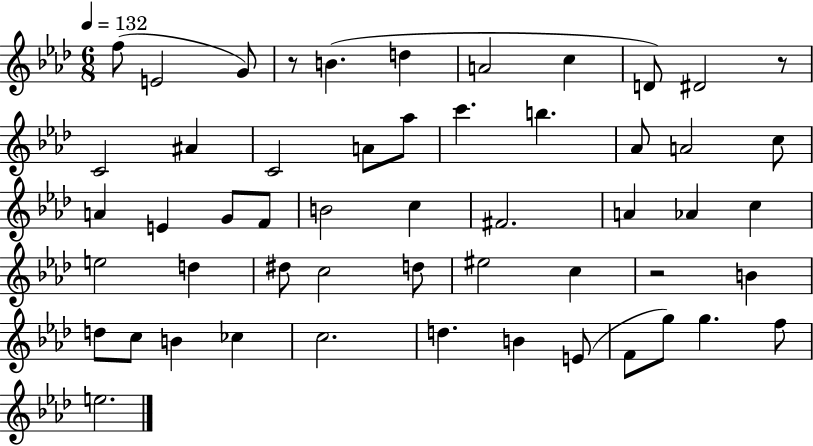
X:1
T:
M:6/8
L:1/8
Q:1/4=132
K:Ab
(f =E4 G) | z (=B3 =d2 | =A4 c2 | =D) ^D4 z |
C4 ^A2 | C4 =A _a | c'3 =b3 | A =A4 c |
=A2 =E2 G F | =B4 c2 | ^F6 | =A2 _A2 c2 |
=e4 =d2 | ^d c4 =d | ^e4 c2 | z4 =B2 |
=d c =B2 _c2 | c6 | =d3 =B2 (=E | F g) g3 f |
=e6 |]